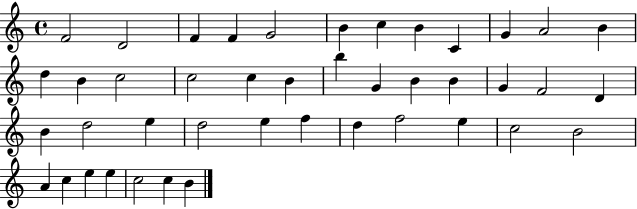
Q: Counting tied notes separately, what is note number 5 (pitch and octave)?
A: G4